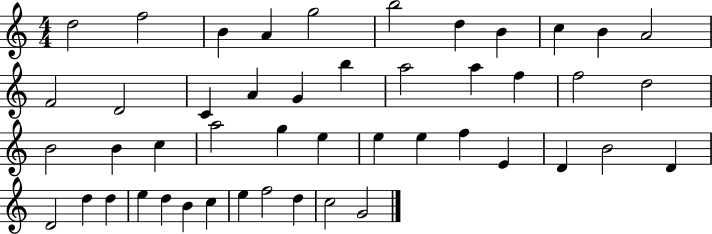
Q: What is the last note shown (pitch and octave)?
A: G4